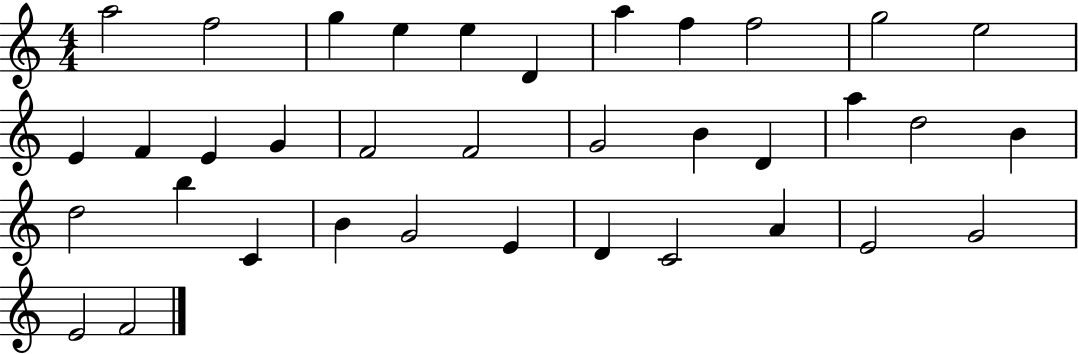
A5/h F5/h G5/q E5/q E5/q D4/q A5/q F5/q F5/h G5/h E5/h E4/q F4/q E4/q G4/q F4/h F4/h G4/h B4/q D4/q A5/q D5/h B4/q D5/h B5/q C4/q B4/q G4/h E4/q D4/q C4/h A4/q E4/h G4/h E4/h F4/h